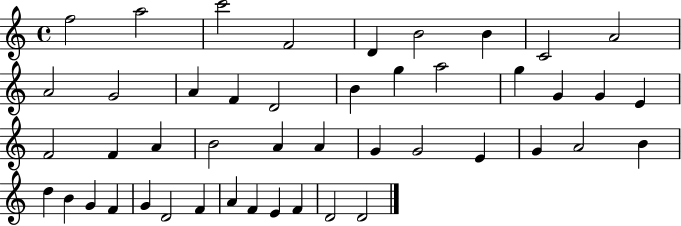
{
  \clef treble
  \time 4/4
  \defaultTimeSignature
  \key c \major
  f''2 a''2 | c'''2 f'2 | d'4 b'2 b'4 | c'2 a'2 | \break a'2 g'2 | a'4 f'4 d'2 | b'4 g''4 a''2 | g''4 g'4 g'4 e'4 | \break f'2 f'4 a'4 | b'2 a'4 a'4 | g'4 g'2 e'4 | g'4 a'2 b'4 | \break d''4 b'4 g'4 f'4 | g'4 d'2 f'4 | a'4 f'4 e'4 f'4 | d'2 d'2 | \break \bar "|."
}